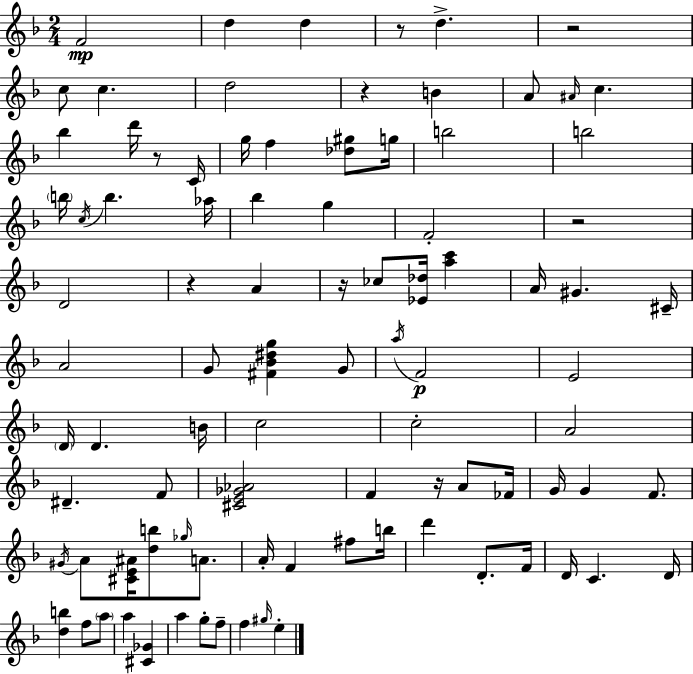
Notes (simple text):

F4/h D5/q D5/q R/e D5/q. R/h C5/e C5/q. D5/h R/q B4/q A4/e {A#4/s} C5/q. Bb5/q D6/s R/e C4/s G5/s F5/q [Db5,G#5]/e G5/s B5/h B5/h B5/s {C5/s} B5/q. Ab5/s Bb5/q G5/q F4/h R/h D4/h R/q A4/q R/s Cb5/e [Eb4,Db5]/s [A5,C6]/q A4/s G#4/q. C#4/s A4/h G4/e [F#4,Bb4,D#5,G5]/q G4/e {A5/s} F4/h E4/h D4/s D4/q. B4/s C5/h C5/h A4/h D#4/q. F4/e [C#4,E4,Gb4,Ab4]/h F4/q R/s A4/e Fb4/s G4/s G4/q F4/e. {G#4/s} A4/e [C#4,E4,A#4]/s [D5,B5]/e {Gb5/s} A4/e. A4/s F4/q F#5/e B5/s D6/q D4/e. F4/s D4/s C4/q. D4/s [D5,B5]/q F5/e A5/e A5/q [C#4,Gb4]/q A5/q G5/e F5/e F5/q {G#5/s} E5/q